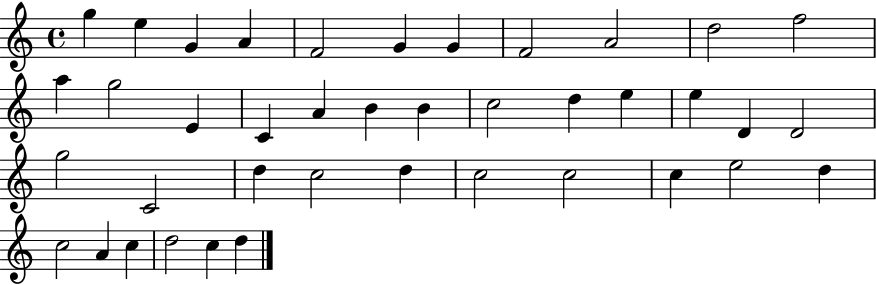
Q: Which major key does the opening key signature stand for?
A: C major